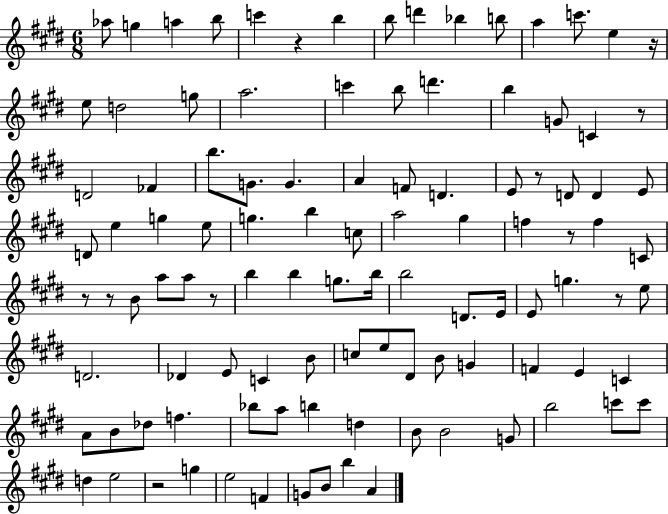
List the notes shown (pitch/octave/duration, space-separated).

Ab5/e G5/q A5/q B5/e C6/q R/q B5/q B5/e D6/q Bb5/q B5/e A5/q C6/e. E5/q R/s E5/e D5/h G5/e A5/h. C6/q B5/e D6/q. B5/q G4/e C4/q R/e D4/h Fb4/q B5/e. G4/e. G4/q. A4/q F4/e D4/q. E4/e R/e D4/e D4/q E4/e D4/e E5/q G5/q E5/e G5/q. B5/q C5/e A5/h G#5/q F5/q R/e F5/q C4/e R/e R/e B4/e A5/e A5/e R/e B5/q B5/q G5/e. B5/s B5/h D4/e. E4/s E4/e G5/q. R/e E5/e D4/h. Db4/q E4/e C4/q B4/e C5/e E5/e D#4/e B4/e G4/q F4/q E4/q C4/q A4/e B4/e Db5/e F5/q. Bb5/e A5/e B5/q D5/q B4/e B4/h G4/e B5/h C6/e C6/e D5/q E5/h R/h G5/q E5/h F4/q G4/e B4/e B5/q A4/q